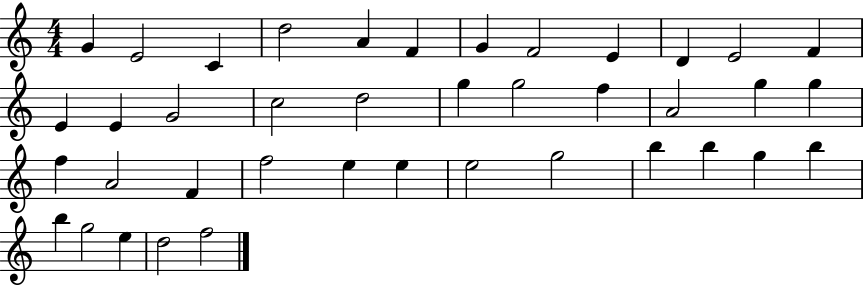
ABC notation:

X:1
T:
M:4/4
L:1/8
K:C
G2 E4 C2 | d4 A2 F2 | G2 F4 E2 | D2 E4 F2 |
E2 E2 G4 | c4 d4 | g2 g4 f2 | A4 g2 g2 |
f2 A4 F2 | f4 e2 e2 | e4 g4 | b2 b2 g2 b2 |
b2 g4 e2 | d4 f4 |]